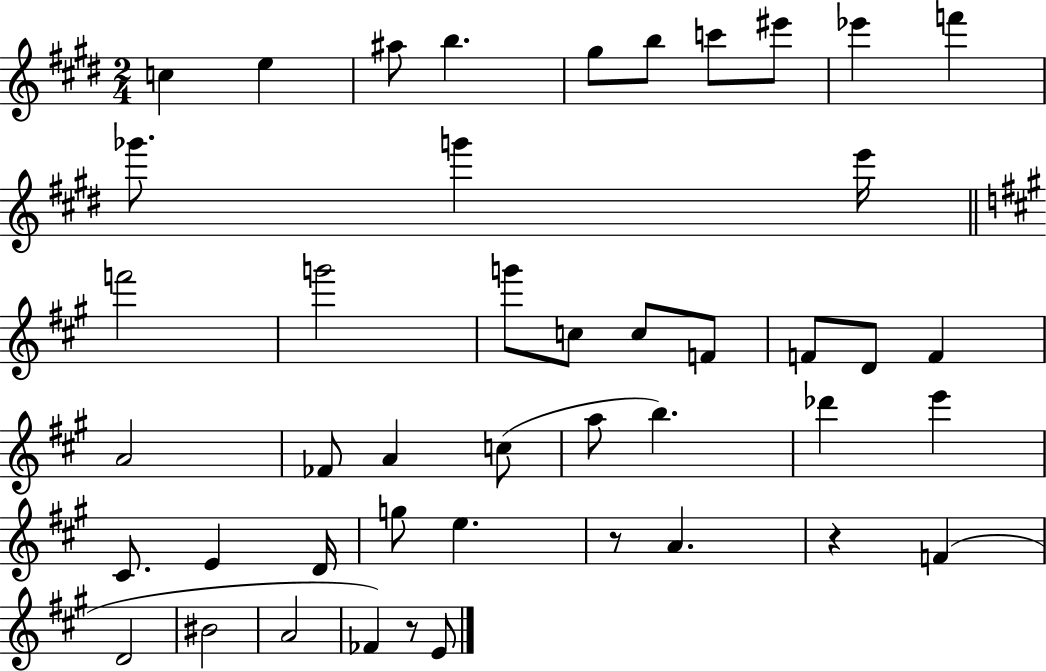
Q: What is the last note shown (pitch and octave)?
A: E4